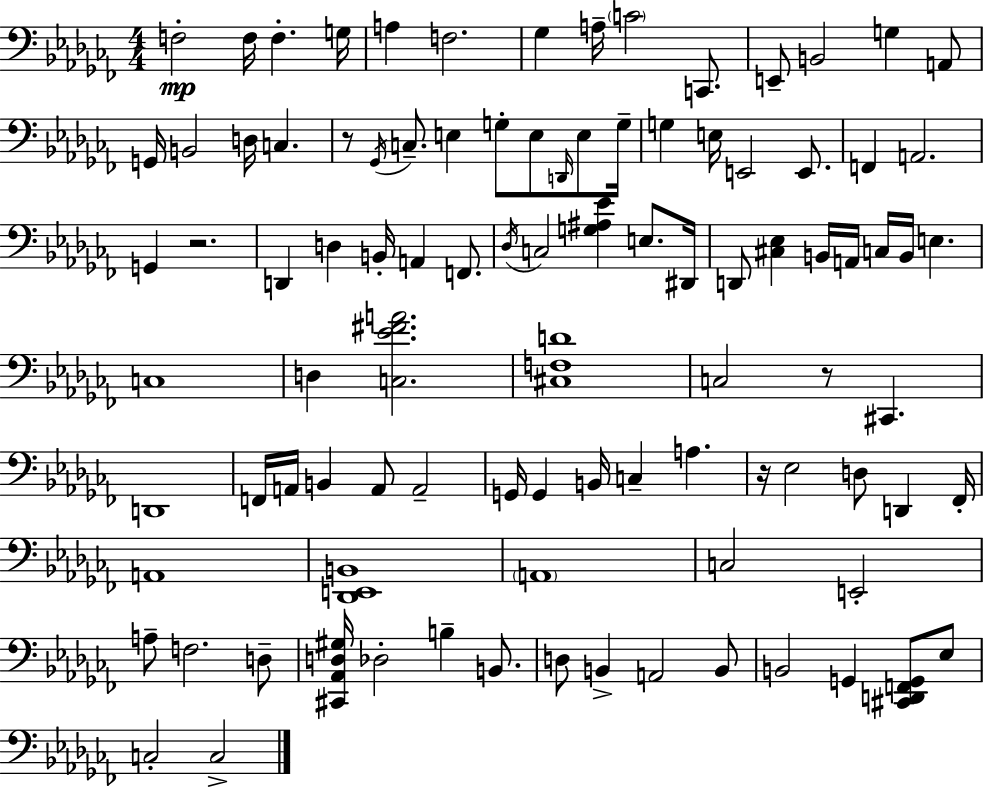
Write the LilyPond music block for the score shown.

{
  \clef bass
  \numericTimeSignature
  \time 4/4
  \key aes \minor
  f2-.\mp f16 f4.-. g16 | a4 f2. | ges4 a16-- \parenthesize c'2 c,8. | e,8-- b,2 g4 a,8 | \break g,16 b,2 d16 c4. | r8 \acciaccatura { ges,16 } c8.-- e4 g8-. e8 \grace { d,16 } e8 g16-- | g4 e16 e,2 e,8. | f,4 a,2. | \break g,4 r2. | d,4 d4 b,16-. a,4 f,8. | \acciaccatura { des16 } c2 <g ais ees'>4 e8. dis,16 | d,8 <cis ees>4 b,16 a,16 c16 b,16 e4. | \break c1 | d4 <c ees' fis' a'>2. | <cis f d'>1 | c2 r8 cis,4. | \break d,1 | f,16 a,16 b,4 a,8 a,2-- | g,16 g,4 b,16 c4-- a4. | r16 ees2 d8 d,4 fes,16-. | \break a,1 | <des, e, b,>1 | \parenthesize a,1 | c2 e,2-. | \break a8-- f2. d8-- | <cis, aes, d gis>16 des2-. b4-- b,8. | d8 b,4-> a,2 b,8 | b,2 g,4 <cis, d, f, g,>8 ees8 | \break c2-. c2-> | \bar "|."
}